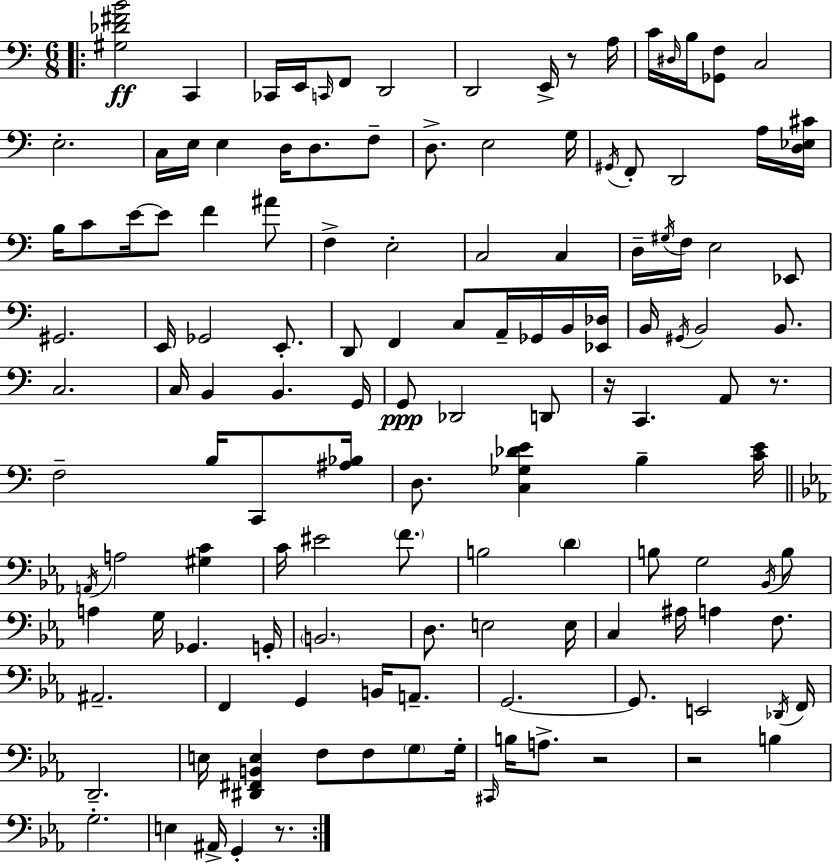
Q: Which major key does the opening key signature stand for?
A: C major